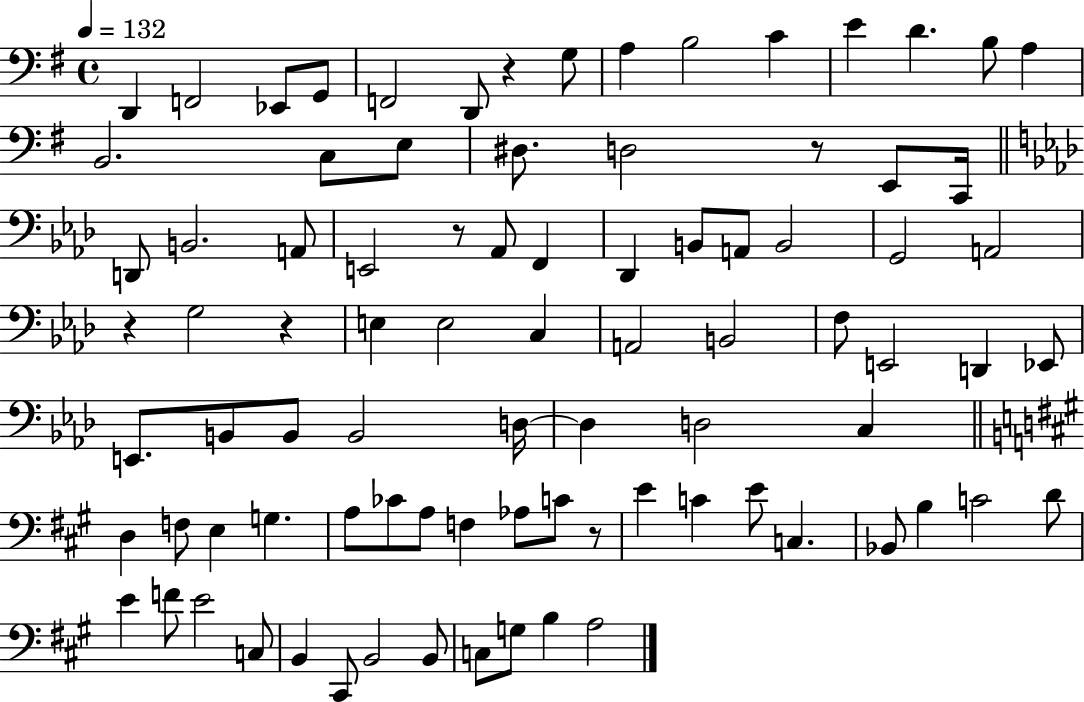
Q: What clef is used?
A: bass